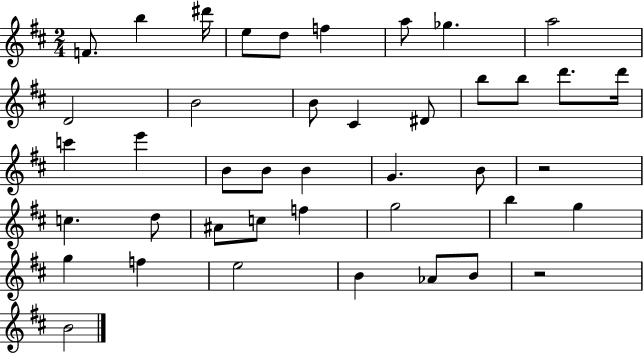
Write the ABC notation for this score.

X:1
T:
M:2/4
L:1/8
K:D
=F3/2 b2 ^d'/2 | e d =f2 | a _g3 | a4 |
D4 | B4 | B C2 ^D | b b d'3/2 d'/2 |
=c'2 e'2 | B B B2 | G3 B | z4 |
=c3 d | ^A =c =f2 | g4 | b2 g2 |
g2 =f2 | e4 | B2 _A B | z4 |
B4 |]